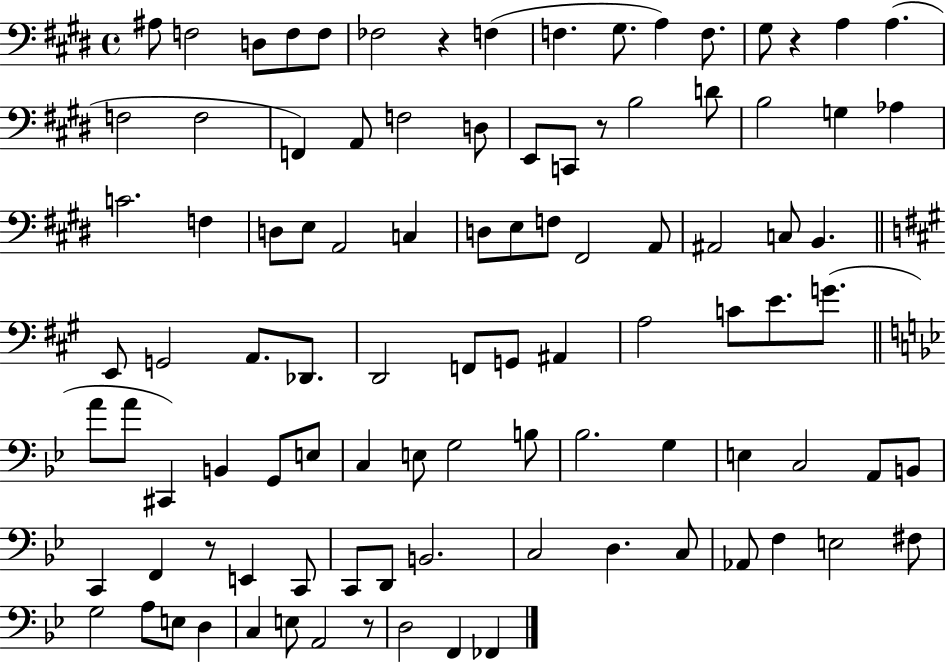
A#3/e F3/h D3/e F3/e F3/e Fb3/h R/q F3/q F3/q. G#3/e. A3/q F3/e. G#3/e R/q A3/q A3/q. F3/h F3/h F2/q A2/e F3/h D3/e E2/e C2/e R/e B3/h D4/e B3/h G3/q Ab3/q C4/h. F3/q D3/e E3/e A2/h C3/q D3/e E3/e F3/e F#2/h A2/e A#2/h C3/e B2/q. E2/e G2/h A2/e. Db2/e. D2/h F2/e G2/e A#2/q A3/h C4/e E4/e. G4/e. A4/e A4/e C#2/q B2/q G2/e E3/e C3/q E3/e G3/h B3/e Bb3/h. G3/q E3/q C3/h A2/e B2/e C2/q F2/q R/e E2/q C2/e C2/e D2/e B2/h. C3/h D3/q. C3/e Ab2/e F3/q E3/h F#3/e G3/h A3/e E3/e D3/q C3/q E3/e A2/h R/e D3/h F2/q Fb2/q